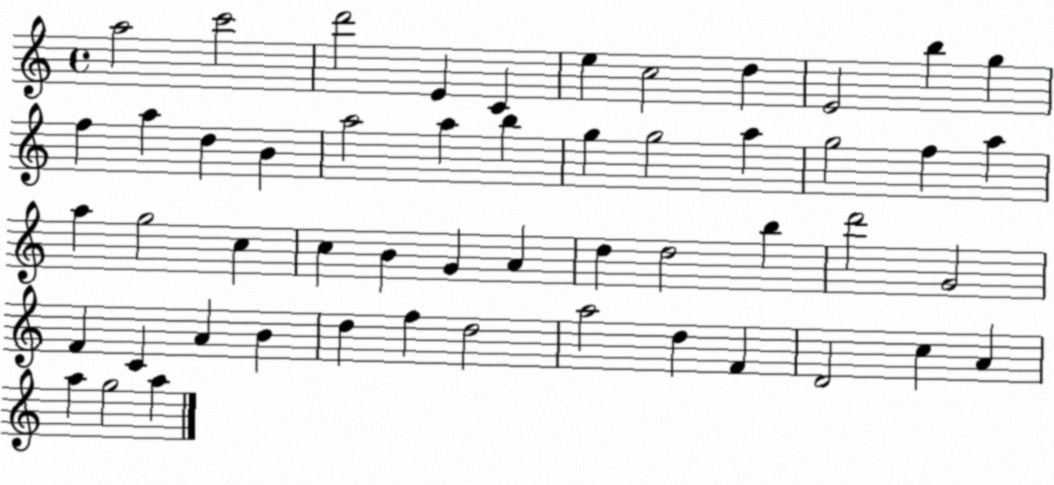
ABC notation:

X:1
T:
M:C
L:1/8
K:C
a4 c'4 | d'4 E2 C2 | e2 c4 d2 | E4 b2 g2 |
f2 a2 d2 B2 | a4 a2 b2 | g2 g4 a2 | g4 f2 a2 |
a2 g4 c2 | c2 B2 G2 A2 | d2 d4 b2 | d'4 G4 |
F2 C2 A2 B2 | d2 f2 d4 | a4 d2 F2 | D4 c2 A2 |
a2 g4 a2 |]